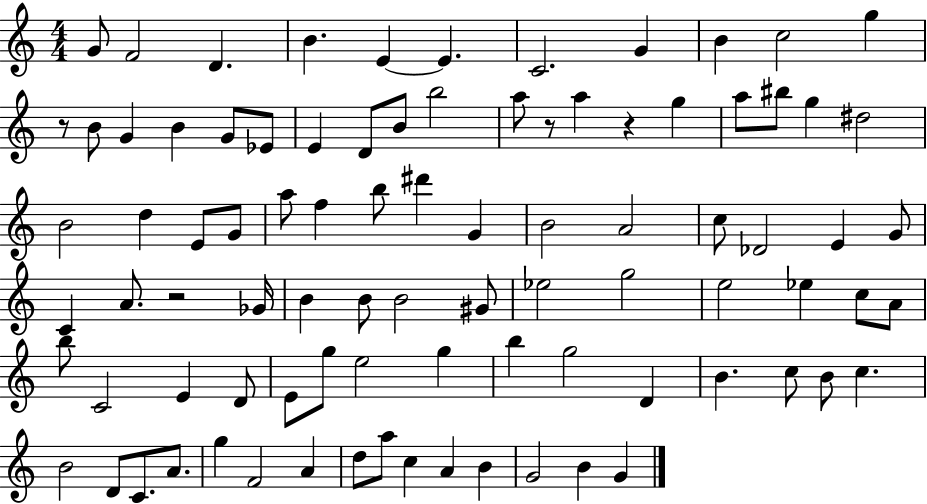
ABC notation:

X:1
T:
M:4/4
L:1/8
K:C
G F4 D3 | B3 E2- E3 | C6 G2 | B2 c4 g2 |
z B G2 B2 G _E | E2 D B b4 | a z a2 z2 g2 | a ^b g2 ^d4 |
B4 d2 E G | a f2 b ^d'2 G2 | B4 A4 | c _D4 E2 G |
C2 A3/2 z4 _G/2 | B2 B B4 ^G | _e4 g4 | e4 _e2 c A |
b C4 E2 D | E g e4 g2 | b2 g4 D2 | B3 c B c3 |
B4 D C3/2 A3/2 | g2 F4 A2 | d a c2 A2 B2 | G4 B2 G2 |]